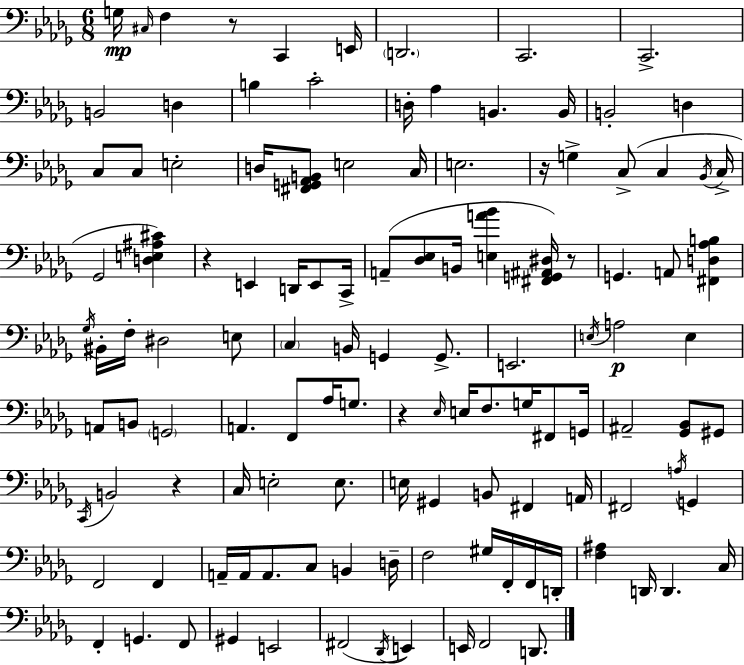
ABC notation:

X:1
T:
M:6/8
L:1/8
K:Bbm clef=bass
!mp!=G,/2 {^C,/2} F,2 z =C,,2 =E,,/2 | =D,,6 | C,,6 | !accent!C,,6 |
=B,,4 =D,2 | =B,2 .C4 | .=D,/2 A,2 =B,,3 =B,,/2 | .=B,,4 =D,2 |
C, C, .=E,4 | =D,/2 [^F,,=G,,A,,=B,,] =E,4 C,/2 | =E,6 | z/2 !accent!=G,2 (!accent!C, C,2 {/B,,/2} !accent!C,/2 |
G,,4 [=D,=E,^A,^C]2) | z2 =E,,2 =D,,/2 =E,, !accent!C,,/2 | (!tenuto!=A,, [D,E,] =B,,/2 [=E,=A_B]2 [^F,,=G,,^A,,^D,]/2) z | =G,,3 =A,, [^F,,=D,_A,=B,]2 |
{/G,/2} .^B,,/2 .F,/2 ^D,4 =E, | C,2 =B,,/2 =G,,2 !accent!=G,,3/2 | =E,,6 | {/=E,/2} !p!=A,4 =E,2 |
=A,, =B,, =G,,4 | =A,,3 F,, _A,/2 =G,3/2 | z2 {E,/2} =E,/2 F,3/2 =G,/2 ^F,, =G,,/2 | !tenuto!^A,,4 [G,,B,,] ^G,, |
{/C,,/2} =B,,4 z2 | C,/2 .=E,4 =E,3/2 | =E,/2 ^G,,2 =B,, ^F,,2 =A,,/2 | ^F,,4 {/=A,/2} =G,,2 |
F,,4 F,,2 | !tenuto!=A,,/2 =A,,/2 =A,,3/2 C, =B,,2 !tenuto!=D,/2 | F,4 ^G,/2 .F,,/2 F,,/2 .=D,,/2 | [F,^A,]2 =D,,/2 =D,,3 C,/2 |
.F,,2 =G,,3 F,, | ^G,,2 =E,,4 | (^F,,4 {/D,,/2} =E,,2) | =E,,/2 F,,4 =D,,3/2 |]